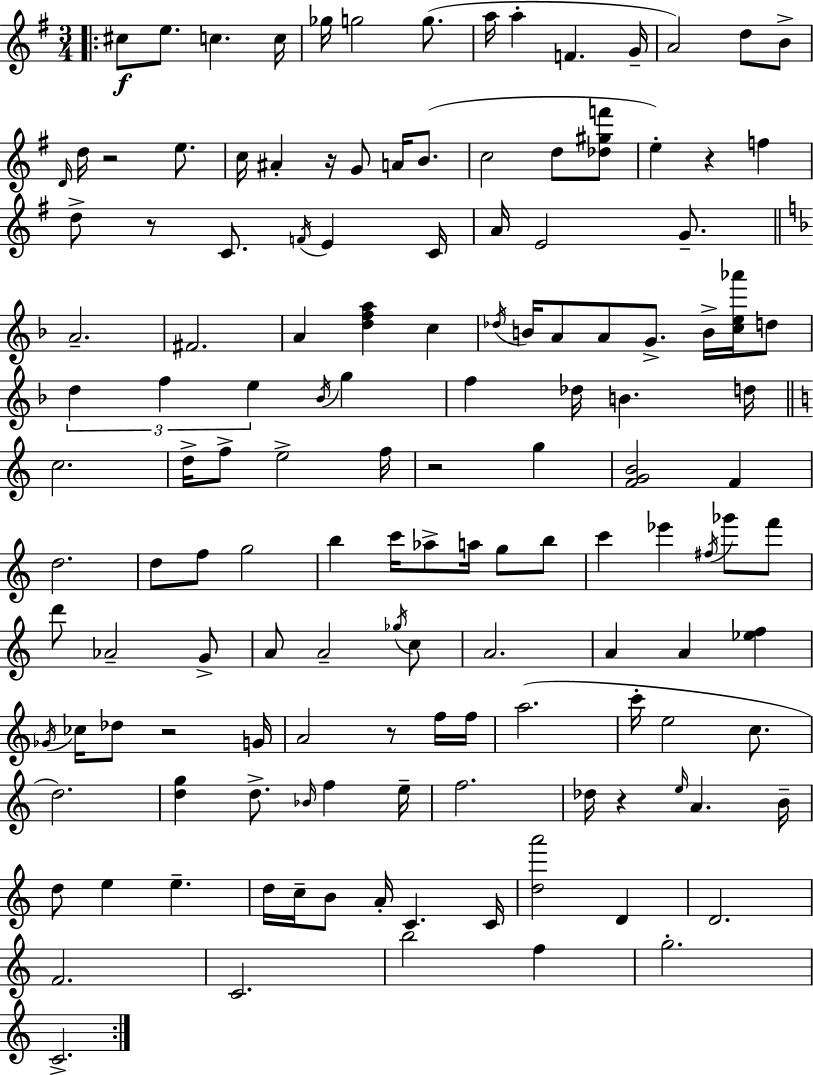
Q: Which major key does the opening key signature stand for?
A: G major